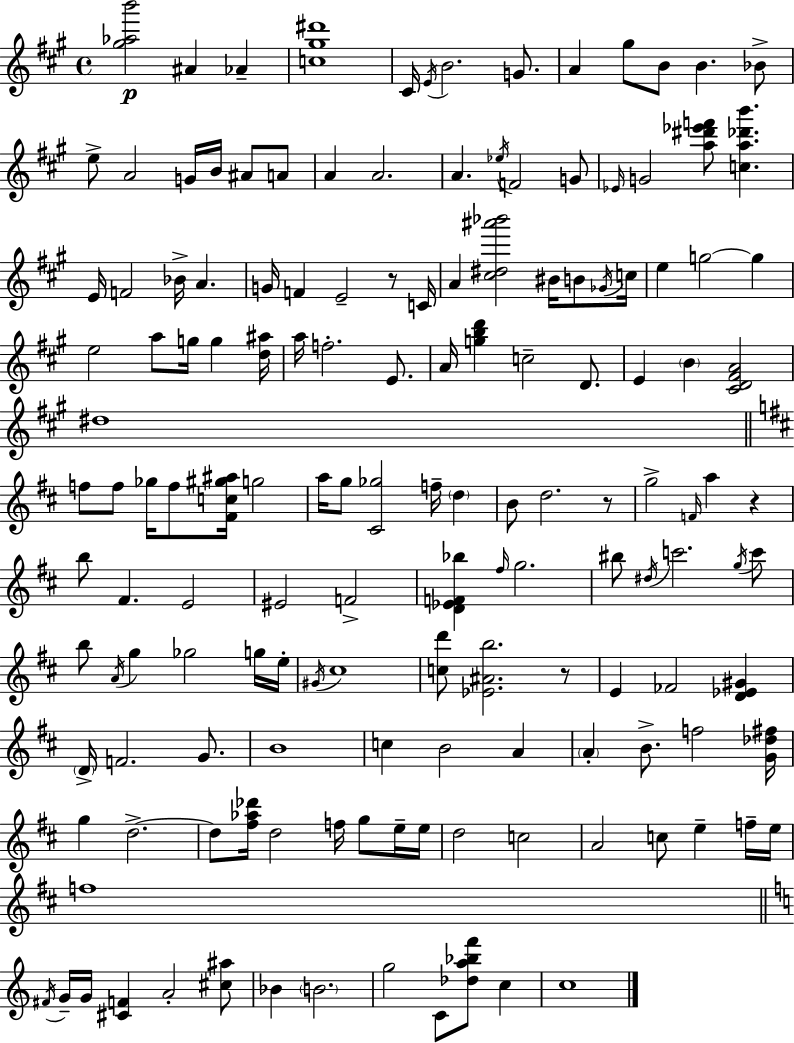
{
  \clef treble
  \time 4/4
  \defaultTimeSignature
  \key a \major
  <gis'' aes'' b'''>2\p ais'4 aes'4-- | <c'' gis'' dis'''>1 | cis'16 \acciaccatura { e'16 } b'2. g'8. | a'4 gis''8 b'8 b'4. bes'8-> | \break e''8-> a'2 g'16 b'16 ais'8 a'8 | a'4 a'2. | a'4. \acciaccatura { ees''16 } f'2 g'8 | \grace { ees'16 } g'2 <a'' dis''' ees''' f'''>8 <c'' a'' des''' b'''>4. | \break e'16 f'2 bes'16-> a'4. | g'16 f'4 e'2-- r8 c'16 | a'4 <cis'' dis'' ais''' bes'''>2 bis'16 b'8 \acciaccatura { ges'16 } c''16 | e''4 g''2~ g''4 | \break e''2 a''8 g''16 g''4 <d'' ais''>16 | a''16 f''2.-. e'8. | a'16 <g'' b'' d'''>4 c''2-- d'8. | e'4 \parenthesize b'4 <cis' d' fis' a'>2 | \break dis''1 | \bar "||" \break \key d \major f''8 f''8 ges''16 f''8 <fis' c'' gis'' ais''>16 g''2 | a''16 g''8 <cis' ges''>2 f''16-- \parenthesize d''4 | b'8 d''2. r8 | g''2-> \grace { f'16 } a''4 r4 | \break b''8 fis'4. e'2 | eis'2 f'2-> | <d' ees' f' bes''>4 \grace { fis''16 } g''2. | bis''8 \acciaccatura { dis''16 } c'''2. \acciaccatura { g''16 } c'''8 | \break b''8 \acciaccatura { a'16 } g''4 ges''2 g''16 e''16-. | \acciaccatura { gis'16 } cis''1 | <c'' d'''>8 <ees' ais' b''>2. r8 | e'4 fes'2 <d' ees' gis'>4 | \break \parenthesize d'16-> f'2. g'8. | b'1 | c''4 b'2 a'4 | \parenthesize a'4-. b'8.-> f''2 <g' des'' fis''>16 | \break g''4 d''2.->~ | d''8 <fis'' aes'' des'''>16 d''2 f''16 g''8 e''16-- e''16 | d''2 c''2 | a'2 c''8 e''4-- f''16-- e''16 | \break f''1 | \bar "||" \break \key a \minor \acciaccatura { fis'16 } g'16-- g'16 <cis' f'>4 a'2-. <cis'' ais''>8 | bes'4 \parenthesize b'2. | g''2 c'8 <des'' a'' bes'' f'''>8 c''4 | c''1 | \break \bar "|."
}